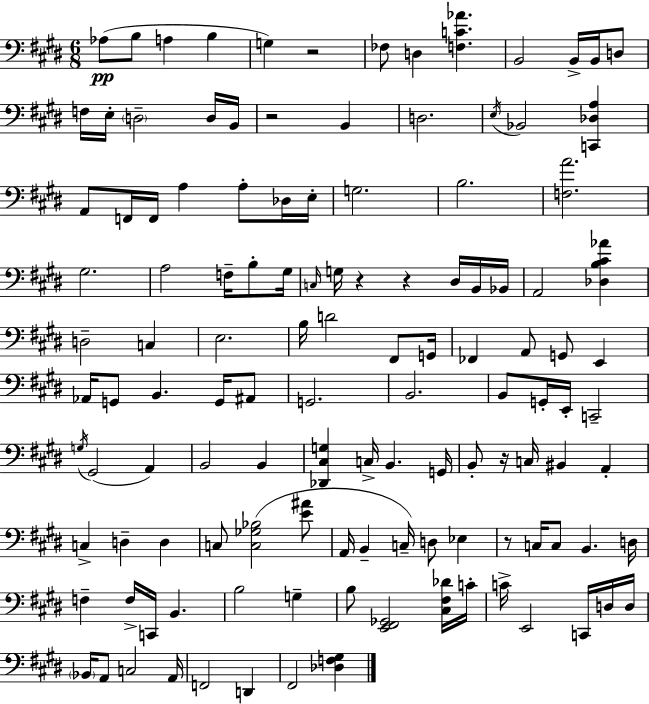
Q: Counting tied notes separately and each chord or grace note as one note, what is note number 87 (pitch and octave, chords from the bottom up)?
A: B2